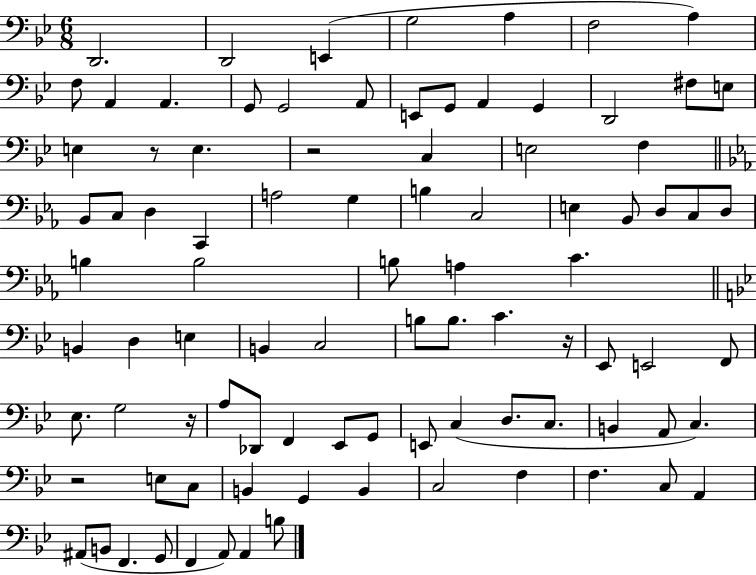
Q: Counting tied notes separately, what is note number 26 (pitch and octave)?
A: Bb2